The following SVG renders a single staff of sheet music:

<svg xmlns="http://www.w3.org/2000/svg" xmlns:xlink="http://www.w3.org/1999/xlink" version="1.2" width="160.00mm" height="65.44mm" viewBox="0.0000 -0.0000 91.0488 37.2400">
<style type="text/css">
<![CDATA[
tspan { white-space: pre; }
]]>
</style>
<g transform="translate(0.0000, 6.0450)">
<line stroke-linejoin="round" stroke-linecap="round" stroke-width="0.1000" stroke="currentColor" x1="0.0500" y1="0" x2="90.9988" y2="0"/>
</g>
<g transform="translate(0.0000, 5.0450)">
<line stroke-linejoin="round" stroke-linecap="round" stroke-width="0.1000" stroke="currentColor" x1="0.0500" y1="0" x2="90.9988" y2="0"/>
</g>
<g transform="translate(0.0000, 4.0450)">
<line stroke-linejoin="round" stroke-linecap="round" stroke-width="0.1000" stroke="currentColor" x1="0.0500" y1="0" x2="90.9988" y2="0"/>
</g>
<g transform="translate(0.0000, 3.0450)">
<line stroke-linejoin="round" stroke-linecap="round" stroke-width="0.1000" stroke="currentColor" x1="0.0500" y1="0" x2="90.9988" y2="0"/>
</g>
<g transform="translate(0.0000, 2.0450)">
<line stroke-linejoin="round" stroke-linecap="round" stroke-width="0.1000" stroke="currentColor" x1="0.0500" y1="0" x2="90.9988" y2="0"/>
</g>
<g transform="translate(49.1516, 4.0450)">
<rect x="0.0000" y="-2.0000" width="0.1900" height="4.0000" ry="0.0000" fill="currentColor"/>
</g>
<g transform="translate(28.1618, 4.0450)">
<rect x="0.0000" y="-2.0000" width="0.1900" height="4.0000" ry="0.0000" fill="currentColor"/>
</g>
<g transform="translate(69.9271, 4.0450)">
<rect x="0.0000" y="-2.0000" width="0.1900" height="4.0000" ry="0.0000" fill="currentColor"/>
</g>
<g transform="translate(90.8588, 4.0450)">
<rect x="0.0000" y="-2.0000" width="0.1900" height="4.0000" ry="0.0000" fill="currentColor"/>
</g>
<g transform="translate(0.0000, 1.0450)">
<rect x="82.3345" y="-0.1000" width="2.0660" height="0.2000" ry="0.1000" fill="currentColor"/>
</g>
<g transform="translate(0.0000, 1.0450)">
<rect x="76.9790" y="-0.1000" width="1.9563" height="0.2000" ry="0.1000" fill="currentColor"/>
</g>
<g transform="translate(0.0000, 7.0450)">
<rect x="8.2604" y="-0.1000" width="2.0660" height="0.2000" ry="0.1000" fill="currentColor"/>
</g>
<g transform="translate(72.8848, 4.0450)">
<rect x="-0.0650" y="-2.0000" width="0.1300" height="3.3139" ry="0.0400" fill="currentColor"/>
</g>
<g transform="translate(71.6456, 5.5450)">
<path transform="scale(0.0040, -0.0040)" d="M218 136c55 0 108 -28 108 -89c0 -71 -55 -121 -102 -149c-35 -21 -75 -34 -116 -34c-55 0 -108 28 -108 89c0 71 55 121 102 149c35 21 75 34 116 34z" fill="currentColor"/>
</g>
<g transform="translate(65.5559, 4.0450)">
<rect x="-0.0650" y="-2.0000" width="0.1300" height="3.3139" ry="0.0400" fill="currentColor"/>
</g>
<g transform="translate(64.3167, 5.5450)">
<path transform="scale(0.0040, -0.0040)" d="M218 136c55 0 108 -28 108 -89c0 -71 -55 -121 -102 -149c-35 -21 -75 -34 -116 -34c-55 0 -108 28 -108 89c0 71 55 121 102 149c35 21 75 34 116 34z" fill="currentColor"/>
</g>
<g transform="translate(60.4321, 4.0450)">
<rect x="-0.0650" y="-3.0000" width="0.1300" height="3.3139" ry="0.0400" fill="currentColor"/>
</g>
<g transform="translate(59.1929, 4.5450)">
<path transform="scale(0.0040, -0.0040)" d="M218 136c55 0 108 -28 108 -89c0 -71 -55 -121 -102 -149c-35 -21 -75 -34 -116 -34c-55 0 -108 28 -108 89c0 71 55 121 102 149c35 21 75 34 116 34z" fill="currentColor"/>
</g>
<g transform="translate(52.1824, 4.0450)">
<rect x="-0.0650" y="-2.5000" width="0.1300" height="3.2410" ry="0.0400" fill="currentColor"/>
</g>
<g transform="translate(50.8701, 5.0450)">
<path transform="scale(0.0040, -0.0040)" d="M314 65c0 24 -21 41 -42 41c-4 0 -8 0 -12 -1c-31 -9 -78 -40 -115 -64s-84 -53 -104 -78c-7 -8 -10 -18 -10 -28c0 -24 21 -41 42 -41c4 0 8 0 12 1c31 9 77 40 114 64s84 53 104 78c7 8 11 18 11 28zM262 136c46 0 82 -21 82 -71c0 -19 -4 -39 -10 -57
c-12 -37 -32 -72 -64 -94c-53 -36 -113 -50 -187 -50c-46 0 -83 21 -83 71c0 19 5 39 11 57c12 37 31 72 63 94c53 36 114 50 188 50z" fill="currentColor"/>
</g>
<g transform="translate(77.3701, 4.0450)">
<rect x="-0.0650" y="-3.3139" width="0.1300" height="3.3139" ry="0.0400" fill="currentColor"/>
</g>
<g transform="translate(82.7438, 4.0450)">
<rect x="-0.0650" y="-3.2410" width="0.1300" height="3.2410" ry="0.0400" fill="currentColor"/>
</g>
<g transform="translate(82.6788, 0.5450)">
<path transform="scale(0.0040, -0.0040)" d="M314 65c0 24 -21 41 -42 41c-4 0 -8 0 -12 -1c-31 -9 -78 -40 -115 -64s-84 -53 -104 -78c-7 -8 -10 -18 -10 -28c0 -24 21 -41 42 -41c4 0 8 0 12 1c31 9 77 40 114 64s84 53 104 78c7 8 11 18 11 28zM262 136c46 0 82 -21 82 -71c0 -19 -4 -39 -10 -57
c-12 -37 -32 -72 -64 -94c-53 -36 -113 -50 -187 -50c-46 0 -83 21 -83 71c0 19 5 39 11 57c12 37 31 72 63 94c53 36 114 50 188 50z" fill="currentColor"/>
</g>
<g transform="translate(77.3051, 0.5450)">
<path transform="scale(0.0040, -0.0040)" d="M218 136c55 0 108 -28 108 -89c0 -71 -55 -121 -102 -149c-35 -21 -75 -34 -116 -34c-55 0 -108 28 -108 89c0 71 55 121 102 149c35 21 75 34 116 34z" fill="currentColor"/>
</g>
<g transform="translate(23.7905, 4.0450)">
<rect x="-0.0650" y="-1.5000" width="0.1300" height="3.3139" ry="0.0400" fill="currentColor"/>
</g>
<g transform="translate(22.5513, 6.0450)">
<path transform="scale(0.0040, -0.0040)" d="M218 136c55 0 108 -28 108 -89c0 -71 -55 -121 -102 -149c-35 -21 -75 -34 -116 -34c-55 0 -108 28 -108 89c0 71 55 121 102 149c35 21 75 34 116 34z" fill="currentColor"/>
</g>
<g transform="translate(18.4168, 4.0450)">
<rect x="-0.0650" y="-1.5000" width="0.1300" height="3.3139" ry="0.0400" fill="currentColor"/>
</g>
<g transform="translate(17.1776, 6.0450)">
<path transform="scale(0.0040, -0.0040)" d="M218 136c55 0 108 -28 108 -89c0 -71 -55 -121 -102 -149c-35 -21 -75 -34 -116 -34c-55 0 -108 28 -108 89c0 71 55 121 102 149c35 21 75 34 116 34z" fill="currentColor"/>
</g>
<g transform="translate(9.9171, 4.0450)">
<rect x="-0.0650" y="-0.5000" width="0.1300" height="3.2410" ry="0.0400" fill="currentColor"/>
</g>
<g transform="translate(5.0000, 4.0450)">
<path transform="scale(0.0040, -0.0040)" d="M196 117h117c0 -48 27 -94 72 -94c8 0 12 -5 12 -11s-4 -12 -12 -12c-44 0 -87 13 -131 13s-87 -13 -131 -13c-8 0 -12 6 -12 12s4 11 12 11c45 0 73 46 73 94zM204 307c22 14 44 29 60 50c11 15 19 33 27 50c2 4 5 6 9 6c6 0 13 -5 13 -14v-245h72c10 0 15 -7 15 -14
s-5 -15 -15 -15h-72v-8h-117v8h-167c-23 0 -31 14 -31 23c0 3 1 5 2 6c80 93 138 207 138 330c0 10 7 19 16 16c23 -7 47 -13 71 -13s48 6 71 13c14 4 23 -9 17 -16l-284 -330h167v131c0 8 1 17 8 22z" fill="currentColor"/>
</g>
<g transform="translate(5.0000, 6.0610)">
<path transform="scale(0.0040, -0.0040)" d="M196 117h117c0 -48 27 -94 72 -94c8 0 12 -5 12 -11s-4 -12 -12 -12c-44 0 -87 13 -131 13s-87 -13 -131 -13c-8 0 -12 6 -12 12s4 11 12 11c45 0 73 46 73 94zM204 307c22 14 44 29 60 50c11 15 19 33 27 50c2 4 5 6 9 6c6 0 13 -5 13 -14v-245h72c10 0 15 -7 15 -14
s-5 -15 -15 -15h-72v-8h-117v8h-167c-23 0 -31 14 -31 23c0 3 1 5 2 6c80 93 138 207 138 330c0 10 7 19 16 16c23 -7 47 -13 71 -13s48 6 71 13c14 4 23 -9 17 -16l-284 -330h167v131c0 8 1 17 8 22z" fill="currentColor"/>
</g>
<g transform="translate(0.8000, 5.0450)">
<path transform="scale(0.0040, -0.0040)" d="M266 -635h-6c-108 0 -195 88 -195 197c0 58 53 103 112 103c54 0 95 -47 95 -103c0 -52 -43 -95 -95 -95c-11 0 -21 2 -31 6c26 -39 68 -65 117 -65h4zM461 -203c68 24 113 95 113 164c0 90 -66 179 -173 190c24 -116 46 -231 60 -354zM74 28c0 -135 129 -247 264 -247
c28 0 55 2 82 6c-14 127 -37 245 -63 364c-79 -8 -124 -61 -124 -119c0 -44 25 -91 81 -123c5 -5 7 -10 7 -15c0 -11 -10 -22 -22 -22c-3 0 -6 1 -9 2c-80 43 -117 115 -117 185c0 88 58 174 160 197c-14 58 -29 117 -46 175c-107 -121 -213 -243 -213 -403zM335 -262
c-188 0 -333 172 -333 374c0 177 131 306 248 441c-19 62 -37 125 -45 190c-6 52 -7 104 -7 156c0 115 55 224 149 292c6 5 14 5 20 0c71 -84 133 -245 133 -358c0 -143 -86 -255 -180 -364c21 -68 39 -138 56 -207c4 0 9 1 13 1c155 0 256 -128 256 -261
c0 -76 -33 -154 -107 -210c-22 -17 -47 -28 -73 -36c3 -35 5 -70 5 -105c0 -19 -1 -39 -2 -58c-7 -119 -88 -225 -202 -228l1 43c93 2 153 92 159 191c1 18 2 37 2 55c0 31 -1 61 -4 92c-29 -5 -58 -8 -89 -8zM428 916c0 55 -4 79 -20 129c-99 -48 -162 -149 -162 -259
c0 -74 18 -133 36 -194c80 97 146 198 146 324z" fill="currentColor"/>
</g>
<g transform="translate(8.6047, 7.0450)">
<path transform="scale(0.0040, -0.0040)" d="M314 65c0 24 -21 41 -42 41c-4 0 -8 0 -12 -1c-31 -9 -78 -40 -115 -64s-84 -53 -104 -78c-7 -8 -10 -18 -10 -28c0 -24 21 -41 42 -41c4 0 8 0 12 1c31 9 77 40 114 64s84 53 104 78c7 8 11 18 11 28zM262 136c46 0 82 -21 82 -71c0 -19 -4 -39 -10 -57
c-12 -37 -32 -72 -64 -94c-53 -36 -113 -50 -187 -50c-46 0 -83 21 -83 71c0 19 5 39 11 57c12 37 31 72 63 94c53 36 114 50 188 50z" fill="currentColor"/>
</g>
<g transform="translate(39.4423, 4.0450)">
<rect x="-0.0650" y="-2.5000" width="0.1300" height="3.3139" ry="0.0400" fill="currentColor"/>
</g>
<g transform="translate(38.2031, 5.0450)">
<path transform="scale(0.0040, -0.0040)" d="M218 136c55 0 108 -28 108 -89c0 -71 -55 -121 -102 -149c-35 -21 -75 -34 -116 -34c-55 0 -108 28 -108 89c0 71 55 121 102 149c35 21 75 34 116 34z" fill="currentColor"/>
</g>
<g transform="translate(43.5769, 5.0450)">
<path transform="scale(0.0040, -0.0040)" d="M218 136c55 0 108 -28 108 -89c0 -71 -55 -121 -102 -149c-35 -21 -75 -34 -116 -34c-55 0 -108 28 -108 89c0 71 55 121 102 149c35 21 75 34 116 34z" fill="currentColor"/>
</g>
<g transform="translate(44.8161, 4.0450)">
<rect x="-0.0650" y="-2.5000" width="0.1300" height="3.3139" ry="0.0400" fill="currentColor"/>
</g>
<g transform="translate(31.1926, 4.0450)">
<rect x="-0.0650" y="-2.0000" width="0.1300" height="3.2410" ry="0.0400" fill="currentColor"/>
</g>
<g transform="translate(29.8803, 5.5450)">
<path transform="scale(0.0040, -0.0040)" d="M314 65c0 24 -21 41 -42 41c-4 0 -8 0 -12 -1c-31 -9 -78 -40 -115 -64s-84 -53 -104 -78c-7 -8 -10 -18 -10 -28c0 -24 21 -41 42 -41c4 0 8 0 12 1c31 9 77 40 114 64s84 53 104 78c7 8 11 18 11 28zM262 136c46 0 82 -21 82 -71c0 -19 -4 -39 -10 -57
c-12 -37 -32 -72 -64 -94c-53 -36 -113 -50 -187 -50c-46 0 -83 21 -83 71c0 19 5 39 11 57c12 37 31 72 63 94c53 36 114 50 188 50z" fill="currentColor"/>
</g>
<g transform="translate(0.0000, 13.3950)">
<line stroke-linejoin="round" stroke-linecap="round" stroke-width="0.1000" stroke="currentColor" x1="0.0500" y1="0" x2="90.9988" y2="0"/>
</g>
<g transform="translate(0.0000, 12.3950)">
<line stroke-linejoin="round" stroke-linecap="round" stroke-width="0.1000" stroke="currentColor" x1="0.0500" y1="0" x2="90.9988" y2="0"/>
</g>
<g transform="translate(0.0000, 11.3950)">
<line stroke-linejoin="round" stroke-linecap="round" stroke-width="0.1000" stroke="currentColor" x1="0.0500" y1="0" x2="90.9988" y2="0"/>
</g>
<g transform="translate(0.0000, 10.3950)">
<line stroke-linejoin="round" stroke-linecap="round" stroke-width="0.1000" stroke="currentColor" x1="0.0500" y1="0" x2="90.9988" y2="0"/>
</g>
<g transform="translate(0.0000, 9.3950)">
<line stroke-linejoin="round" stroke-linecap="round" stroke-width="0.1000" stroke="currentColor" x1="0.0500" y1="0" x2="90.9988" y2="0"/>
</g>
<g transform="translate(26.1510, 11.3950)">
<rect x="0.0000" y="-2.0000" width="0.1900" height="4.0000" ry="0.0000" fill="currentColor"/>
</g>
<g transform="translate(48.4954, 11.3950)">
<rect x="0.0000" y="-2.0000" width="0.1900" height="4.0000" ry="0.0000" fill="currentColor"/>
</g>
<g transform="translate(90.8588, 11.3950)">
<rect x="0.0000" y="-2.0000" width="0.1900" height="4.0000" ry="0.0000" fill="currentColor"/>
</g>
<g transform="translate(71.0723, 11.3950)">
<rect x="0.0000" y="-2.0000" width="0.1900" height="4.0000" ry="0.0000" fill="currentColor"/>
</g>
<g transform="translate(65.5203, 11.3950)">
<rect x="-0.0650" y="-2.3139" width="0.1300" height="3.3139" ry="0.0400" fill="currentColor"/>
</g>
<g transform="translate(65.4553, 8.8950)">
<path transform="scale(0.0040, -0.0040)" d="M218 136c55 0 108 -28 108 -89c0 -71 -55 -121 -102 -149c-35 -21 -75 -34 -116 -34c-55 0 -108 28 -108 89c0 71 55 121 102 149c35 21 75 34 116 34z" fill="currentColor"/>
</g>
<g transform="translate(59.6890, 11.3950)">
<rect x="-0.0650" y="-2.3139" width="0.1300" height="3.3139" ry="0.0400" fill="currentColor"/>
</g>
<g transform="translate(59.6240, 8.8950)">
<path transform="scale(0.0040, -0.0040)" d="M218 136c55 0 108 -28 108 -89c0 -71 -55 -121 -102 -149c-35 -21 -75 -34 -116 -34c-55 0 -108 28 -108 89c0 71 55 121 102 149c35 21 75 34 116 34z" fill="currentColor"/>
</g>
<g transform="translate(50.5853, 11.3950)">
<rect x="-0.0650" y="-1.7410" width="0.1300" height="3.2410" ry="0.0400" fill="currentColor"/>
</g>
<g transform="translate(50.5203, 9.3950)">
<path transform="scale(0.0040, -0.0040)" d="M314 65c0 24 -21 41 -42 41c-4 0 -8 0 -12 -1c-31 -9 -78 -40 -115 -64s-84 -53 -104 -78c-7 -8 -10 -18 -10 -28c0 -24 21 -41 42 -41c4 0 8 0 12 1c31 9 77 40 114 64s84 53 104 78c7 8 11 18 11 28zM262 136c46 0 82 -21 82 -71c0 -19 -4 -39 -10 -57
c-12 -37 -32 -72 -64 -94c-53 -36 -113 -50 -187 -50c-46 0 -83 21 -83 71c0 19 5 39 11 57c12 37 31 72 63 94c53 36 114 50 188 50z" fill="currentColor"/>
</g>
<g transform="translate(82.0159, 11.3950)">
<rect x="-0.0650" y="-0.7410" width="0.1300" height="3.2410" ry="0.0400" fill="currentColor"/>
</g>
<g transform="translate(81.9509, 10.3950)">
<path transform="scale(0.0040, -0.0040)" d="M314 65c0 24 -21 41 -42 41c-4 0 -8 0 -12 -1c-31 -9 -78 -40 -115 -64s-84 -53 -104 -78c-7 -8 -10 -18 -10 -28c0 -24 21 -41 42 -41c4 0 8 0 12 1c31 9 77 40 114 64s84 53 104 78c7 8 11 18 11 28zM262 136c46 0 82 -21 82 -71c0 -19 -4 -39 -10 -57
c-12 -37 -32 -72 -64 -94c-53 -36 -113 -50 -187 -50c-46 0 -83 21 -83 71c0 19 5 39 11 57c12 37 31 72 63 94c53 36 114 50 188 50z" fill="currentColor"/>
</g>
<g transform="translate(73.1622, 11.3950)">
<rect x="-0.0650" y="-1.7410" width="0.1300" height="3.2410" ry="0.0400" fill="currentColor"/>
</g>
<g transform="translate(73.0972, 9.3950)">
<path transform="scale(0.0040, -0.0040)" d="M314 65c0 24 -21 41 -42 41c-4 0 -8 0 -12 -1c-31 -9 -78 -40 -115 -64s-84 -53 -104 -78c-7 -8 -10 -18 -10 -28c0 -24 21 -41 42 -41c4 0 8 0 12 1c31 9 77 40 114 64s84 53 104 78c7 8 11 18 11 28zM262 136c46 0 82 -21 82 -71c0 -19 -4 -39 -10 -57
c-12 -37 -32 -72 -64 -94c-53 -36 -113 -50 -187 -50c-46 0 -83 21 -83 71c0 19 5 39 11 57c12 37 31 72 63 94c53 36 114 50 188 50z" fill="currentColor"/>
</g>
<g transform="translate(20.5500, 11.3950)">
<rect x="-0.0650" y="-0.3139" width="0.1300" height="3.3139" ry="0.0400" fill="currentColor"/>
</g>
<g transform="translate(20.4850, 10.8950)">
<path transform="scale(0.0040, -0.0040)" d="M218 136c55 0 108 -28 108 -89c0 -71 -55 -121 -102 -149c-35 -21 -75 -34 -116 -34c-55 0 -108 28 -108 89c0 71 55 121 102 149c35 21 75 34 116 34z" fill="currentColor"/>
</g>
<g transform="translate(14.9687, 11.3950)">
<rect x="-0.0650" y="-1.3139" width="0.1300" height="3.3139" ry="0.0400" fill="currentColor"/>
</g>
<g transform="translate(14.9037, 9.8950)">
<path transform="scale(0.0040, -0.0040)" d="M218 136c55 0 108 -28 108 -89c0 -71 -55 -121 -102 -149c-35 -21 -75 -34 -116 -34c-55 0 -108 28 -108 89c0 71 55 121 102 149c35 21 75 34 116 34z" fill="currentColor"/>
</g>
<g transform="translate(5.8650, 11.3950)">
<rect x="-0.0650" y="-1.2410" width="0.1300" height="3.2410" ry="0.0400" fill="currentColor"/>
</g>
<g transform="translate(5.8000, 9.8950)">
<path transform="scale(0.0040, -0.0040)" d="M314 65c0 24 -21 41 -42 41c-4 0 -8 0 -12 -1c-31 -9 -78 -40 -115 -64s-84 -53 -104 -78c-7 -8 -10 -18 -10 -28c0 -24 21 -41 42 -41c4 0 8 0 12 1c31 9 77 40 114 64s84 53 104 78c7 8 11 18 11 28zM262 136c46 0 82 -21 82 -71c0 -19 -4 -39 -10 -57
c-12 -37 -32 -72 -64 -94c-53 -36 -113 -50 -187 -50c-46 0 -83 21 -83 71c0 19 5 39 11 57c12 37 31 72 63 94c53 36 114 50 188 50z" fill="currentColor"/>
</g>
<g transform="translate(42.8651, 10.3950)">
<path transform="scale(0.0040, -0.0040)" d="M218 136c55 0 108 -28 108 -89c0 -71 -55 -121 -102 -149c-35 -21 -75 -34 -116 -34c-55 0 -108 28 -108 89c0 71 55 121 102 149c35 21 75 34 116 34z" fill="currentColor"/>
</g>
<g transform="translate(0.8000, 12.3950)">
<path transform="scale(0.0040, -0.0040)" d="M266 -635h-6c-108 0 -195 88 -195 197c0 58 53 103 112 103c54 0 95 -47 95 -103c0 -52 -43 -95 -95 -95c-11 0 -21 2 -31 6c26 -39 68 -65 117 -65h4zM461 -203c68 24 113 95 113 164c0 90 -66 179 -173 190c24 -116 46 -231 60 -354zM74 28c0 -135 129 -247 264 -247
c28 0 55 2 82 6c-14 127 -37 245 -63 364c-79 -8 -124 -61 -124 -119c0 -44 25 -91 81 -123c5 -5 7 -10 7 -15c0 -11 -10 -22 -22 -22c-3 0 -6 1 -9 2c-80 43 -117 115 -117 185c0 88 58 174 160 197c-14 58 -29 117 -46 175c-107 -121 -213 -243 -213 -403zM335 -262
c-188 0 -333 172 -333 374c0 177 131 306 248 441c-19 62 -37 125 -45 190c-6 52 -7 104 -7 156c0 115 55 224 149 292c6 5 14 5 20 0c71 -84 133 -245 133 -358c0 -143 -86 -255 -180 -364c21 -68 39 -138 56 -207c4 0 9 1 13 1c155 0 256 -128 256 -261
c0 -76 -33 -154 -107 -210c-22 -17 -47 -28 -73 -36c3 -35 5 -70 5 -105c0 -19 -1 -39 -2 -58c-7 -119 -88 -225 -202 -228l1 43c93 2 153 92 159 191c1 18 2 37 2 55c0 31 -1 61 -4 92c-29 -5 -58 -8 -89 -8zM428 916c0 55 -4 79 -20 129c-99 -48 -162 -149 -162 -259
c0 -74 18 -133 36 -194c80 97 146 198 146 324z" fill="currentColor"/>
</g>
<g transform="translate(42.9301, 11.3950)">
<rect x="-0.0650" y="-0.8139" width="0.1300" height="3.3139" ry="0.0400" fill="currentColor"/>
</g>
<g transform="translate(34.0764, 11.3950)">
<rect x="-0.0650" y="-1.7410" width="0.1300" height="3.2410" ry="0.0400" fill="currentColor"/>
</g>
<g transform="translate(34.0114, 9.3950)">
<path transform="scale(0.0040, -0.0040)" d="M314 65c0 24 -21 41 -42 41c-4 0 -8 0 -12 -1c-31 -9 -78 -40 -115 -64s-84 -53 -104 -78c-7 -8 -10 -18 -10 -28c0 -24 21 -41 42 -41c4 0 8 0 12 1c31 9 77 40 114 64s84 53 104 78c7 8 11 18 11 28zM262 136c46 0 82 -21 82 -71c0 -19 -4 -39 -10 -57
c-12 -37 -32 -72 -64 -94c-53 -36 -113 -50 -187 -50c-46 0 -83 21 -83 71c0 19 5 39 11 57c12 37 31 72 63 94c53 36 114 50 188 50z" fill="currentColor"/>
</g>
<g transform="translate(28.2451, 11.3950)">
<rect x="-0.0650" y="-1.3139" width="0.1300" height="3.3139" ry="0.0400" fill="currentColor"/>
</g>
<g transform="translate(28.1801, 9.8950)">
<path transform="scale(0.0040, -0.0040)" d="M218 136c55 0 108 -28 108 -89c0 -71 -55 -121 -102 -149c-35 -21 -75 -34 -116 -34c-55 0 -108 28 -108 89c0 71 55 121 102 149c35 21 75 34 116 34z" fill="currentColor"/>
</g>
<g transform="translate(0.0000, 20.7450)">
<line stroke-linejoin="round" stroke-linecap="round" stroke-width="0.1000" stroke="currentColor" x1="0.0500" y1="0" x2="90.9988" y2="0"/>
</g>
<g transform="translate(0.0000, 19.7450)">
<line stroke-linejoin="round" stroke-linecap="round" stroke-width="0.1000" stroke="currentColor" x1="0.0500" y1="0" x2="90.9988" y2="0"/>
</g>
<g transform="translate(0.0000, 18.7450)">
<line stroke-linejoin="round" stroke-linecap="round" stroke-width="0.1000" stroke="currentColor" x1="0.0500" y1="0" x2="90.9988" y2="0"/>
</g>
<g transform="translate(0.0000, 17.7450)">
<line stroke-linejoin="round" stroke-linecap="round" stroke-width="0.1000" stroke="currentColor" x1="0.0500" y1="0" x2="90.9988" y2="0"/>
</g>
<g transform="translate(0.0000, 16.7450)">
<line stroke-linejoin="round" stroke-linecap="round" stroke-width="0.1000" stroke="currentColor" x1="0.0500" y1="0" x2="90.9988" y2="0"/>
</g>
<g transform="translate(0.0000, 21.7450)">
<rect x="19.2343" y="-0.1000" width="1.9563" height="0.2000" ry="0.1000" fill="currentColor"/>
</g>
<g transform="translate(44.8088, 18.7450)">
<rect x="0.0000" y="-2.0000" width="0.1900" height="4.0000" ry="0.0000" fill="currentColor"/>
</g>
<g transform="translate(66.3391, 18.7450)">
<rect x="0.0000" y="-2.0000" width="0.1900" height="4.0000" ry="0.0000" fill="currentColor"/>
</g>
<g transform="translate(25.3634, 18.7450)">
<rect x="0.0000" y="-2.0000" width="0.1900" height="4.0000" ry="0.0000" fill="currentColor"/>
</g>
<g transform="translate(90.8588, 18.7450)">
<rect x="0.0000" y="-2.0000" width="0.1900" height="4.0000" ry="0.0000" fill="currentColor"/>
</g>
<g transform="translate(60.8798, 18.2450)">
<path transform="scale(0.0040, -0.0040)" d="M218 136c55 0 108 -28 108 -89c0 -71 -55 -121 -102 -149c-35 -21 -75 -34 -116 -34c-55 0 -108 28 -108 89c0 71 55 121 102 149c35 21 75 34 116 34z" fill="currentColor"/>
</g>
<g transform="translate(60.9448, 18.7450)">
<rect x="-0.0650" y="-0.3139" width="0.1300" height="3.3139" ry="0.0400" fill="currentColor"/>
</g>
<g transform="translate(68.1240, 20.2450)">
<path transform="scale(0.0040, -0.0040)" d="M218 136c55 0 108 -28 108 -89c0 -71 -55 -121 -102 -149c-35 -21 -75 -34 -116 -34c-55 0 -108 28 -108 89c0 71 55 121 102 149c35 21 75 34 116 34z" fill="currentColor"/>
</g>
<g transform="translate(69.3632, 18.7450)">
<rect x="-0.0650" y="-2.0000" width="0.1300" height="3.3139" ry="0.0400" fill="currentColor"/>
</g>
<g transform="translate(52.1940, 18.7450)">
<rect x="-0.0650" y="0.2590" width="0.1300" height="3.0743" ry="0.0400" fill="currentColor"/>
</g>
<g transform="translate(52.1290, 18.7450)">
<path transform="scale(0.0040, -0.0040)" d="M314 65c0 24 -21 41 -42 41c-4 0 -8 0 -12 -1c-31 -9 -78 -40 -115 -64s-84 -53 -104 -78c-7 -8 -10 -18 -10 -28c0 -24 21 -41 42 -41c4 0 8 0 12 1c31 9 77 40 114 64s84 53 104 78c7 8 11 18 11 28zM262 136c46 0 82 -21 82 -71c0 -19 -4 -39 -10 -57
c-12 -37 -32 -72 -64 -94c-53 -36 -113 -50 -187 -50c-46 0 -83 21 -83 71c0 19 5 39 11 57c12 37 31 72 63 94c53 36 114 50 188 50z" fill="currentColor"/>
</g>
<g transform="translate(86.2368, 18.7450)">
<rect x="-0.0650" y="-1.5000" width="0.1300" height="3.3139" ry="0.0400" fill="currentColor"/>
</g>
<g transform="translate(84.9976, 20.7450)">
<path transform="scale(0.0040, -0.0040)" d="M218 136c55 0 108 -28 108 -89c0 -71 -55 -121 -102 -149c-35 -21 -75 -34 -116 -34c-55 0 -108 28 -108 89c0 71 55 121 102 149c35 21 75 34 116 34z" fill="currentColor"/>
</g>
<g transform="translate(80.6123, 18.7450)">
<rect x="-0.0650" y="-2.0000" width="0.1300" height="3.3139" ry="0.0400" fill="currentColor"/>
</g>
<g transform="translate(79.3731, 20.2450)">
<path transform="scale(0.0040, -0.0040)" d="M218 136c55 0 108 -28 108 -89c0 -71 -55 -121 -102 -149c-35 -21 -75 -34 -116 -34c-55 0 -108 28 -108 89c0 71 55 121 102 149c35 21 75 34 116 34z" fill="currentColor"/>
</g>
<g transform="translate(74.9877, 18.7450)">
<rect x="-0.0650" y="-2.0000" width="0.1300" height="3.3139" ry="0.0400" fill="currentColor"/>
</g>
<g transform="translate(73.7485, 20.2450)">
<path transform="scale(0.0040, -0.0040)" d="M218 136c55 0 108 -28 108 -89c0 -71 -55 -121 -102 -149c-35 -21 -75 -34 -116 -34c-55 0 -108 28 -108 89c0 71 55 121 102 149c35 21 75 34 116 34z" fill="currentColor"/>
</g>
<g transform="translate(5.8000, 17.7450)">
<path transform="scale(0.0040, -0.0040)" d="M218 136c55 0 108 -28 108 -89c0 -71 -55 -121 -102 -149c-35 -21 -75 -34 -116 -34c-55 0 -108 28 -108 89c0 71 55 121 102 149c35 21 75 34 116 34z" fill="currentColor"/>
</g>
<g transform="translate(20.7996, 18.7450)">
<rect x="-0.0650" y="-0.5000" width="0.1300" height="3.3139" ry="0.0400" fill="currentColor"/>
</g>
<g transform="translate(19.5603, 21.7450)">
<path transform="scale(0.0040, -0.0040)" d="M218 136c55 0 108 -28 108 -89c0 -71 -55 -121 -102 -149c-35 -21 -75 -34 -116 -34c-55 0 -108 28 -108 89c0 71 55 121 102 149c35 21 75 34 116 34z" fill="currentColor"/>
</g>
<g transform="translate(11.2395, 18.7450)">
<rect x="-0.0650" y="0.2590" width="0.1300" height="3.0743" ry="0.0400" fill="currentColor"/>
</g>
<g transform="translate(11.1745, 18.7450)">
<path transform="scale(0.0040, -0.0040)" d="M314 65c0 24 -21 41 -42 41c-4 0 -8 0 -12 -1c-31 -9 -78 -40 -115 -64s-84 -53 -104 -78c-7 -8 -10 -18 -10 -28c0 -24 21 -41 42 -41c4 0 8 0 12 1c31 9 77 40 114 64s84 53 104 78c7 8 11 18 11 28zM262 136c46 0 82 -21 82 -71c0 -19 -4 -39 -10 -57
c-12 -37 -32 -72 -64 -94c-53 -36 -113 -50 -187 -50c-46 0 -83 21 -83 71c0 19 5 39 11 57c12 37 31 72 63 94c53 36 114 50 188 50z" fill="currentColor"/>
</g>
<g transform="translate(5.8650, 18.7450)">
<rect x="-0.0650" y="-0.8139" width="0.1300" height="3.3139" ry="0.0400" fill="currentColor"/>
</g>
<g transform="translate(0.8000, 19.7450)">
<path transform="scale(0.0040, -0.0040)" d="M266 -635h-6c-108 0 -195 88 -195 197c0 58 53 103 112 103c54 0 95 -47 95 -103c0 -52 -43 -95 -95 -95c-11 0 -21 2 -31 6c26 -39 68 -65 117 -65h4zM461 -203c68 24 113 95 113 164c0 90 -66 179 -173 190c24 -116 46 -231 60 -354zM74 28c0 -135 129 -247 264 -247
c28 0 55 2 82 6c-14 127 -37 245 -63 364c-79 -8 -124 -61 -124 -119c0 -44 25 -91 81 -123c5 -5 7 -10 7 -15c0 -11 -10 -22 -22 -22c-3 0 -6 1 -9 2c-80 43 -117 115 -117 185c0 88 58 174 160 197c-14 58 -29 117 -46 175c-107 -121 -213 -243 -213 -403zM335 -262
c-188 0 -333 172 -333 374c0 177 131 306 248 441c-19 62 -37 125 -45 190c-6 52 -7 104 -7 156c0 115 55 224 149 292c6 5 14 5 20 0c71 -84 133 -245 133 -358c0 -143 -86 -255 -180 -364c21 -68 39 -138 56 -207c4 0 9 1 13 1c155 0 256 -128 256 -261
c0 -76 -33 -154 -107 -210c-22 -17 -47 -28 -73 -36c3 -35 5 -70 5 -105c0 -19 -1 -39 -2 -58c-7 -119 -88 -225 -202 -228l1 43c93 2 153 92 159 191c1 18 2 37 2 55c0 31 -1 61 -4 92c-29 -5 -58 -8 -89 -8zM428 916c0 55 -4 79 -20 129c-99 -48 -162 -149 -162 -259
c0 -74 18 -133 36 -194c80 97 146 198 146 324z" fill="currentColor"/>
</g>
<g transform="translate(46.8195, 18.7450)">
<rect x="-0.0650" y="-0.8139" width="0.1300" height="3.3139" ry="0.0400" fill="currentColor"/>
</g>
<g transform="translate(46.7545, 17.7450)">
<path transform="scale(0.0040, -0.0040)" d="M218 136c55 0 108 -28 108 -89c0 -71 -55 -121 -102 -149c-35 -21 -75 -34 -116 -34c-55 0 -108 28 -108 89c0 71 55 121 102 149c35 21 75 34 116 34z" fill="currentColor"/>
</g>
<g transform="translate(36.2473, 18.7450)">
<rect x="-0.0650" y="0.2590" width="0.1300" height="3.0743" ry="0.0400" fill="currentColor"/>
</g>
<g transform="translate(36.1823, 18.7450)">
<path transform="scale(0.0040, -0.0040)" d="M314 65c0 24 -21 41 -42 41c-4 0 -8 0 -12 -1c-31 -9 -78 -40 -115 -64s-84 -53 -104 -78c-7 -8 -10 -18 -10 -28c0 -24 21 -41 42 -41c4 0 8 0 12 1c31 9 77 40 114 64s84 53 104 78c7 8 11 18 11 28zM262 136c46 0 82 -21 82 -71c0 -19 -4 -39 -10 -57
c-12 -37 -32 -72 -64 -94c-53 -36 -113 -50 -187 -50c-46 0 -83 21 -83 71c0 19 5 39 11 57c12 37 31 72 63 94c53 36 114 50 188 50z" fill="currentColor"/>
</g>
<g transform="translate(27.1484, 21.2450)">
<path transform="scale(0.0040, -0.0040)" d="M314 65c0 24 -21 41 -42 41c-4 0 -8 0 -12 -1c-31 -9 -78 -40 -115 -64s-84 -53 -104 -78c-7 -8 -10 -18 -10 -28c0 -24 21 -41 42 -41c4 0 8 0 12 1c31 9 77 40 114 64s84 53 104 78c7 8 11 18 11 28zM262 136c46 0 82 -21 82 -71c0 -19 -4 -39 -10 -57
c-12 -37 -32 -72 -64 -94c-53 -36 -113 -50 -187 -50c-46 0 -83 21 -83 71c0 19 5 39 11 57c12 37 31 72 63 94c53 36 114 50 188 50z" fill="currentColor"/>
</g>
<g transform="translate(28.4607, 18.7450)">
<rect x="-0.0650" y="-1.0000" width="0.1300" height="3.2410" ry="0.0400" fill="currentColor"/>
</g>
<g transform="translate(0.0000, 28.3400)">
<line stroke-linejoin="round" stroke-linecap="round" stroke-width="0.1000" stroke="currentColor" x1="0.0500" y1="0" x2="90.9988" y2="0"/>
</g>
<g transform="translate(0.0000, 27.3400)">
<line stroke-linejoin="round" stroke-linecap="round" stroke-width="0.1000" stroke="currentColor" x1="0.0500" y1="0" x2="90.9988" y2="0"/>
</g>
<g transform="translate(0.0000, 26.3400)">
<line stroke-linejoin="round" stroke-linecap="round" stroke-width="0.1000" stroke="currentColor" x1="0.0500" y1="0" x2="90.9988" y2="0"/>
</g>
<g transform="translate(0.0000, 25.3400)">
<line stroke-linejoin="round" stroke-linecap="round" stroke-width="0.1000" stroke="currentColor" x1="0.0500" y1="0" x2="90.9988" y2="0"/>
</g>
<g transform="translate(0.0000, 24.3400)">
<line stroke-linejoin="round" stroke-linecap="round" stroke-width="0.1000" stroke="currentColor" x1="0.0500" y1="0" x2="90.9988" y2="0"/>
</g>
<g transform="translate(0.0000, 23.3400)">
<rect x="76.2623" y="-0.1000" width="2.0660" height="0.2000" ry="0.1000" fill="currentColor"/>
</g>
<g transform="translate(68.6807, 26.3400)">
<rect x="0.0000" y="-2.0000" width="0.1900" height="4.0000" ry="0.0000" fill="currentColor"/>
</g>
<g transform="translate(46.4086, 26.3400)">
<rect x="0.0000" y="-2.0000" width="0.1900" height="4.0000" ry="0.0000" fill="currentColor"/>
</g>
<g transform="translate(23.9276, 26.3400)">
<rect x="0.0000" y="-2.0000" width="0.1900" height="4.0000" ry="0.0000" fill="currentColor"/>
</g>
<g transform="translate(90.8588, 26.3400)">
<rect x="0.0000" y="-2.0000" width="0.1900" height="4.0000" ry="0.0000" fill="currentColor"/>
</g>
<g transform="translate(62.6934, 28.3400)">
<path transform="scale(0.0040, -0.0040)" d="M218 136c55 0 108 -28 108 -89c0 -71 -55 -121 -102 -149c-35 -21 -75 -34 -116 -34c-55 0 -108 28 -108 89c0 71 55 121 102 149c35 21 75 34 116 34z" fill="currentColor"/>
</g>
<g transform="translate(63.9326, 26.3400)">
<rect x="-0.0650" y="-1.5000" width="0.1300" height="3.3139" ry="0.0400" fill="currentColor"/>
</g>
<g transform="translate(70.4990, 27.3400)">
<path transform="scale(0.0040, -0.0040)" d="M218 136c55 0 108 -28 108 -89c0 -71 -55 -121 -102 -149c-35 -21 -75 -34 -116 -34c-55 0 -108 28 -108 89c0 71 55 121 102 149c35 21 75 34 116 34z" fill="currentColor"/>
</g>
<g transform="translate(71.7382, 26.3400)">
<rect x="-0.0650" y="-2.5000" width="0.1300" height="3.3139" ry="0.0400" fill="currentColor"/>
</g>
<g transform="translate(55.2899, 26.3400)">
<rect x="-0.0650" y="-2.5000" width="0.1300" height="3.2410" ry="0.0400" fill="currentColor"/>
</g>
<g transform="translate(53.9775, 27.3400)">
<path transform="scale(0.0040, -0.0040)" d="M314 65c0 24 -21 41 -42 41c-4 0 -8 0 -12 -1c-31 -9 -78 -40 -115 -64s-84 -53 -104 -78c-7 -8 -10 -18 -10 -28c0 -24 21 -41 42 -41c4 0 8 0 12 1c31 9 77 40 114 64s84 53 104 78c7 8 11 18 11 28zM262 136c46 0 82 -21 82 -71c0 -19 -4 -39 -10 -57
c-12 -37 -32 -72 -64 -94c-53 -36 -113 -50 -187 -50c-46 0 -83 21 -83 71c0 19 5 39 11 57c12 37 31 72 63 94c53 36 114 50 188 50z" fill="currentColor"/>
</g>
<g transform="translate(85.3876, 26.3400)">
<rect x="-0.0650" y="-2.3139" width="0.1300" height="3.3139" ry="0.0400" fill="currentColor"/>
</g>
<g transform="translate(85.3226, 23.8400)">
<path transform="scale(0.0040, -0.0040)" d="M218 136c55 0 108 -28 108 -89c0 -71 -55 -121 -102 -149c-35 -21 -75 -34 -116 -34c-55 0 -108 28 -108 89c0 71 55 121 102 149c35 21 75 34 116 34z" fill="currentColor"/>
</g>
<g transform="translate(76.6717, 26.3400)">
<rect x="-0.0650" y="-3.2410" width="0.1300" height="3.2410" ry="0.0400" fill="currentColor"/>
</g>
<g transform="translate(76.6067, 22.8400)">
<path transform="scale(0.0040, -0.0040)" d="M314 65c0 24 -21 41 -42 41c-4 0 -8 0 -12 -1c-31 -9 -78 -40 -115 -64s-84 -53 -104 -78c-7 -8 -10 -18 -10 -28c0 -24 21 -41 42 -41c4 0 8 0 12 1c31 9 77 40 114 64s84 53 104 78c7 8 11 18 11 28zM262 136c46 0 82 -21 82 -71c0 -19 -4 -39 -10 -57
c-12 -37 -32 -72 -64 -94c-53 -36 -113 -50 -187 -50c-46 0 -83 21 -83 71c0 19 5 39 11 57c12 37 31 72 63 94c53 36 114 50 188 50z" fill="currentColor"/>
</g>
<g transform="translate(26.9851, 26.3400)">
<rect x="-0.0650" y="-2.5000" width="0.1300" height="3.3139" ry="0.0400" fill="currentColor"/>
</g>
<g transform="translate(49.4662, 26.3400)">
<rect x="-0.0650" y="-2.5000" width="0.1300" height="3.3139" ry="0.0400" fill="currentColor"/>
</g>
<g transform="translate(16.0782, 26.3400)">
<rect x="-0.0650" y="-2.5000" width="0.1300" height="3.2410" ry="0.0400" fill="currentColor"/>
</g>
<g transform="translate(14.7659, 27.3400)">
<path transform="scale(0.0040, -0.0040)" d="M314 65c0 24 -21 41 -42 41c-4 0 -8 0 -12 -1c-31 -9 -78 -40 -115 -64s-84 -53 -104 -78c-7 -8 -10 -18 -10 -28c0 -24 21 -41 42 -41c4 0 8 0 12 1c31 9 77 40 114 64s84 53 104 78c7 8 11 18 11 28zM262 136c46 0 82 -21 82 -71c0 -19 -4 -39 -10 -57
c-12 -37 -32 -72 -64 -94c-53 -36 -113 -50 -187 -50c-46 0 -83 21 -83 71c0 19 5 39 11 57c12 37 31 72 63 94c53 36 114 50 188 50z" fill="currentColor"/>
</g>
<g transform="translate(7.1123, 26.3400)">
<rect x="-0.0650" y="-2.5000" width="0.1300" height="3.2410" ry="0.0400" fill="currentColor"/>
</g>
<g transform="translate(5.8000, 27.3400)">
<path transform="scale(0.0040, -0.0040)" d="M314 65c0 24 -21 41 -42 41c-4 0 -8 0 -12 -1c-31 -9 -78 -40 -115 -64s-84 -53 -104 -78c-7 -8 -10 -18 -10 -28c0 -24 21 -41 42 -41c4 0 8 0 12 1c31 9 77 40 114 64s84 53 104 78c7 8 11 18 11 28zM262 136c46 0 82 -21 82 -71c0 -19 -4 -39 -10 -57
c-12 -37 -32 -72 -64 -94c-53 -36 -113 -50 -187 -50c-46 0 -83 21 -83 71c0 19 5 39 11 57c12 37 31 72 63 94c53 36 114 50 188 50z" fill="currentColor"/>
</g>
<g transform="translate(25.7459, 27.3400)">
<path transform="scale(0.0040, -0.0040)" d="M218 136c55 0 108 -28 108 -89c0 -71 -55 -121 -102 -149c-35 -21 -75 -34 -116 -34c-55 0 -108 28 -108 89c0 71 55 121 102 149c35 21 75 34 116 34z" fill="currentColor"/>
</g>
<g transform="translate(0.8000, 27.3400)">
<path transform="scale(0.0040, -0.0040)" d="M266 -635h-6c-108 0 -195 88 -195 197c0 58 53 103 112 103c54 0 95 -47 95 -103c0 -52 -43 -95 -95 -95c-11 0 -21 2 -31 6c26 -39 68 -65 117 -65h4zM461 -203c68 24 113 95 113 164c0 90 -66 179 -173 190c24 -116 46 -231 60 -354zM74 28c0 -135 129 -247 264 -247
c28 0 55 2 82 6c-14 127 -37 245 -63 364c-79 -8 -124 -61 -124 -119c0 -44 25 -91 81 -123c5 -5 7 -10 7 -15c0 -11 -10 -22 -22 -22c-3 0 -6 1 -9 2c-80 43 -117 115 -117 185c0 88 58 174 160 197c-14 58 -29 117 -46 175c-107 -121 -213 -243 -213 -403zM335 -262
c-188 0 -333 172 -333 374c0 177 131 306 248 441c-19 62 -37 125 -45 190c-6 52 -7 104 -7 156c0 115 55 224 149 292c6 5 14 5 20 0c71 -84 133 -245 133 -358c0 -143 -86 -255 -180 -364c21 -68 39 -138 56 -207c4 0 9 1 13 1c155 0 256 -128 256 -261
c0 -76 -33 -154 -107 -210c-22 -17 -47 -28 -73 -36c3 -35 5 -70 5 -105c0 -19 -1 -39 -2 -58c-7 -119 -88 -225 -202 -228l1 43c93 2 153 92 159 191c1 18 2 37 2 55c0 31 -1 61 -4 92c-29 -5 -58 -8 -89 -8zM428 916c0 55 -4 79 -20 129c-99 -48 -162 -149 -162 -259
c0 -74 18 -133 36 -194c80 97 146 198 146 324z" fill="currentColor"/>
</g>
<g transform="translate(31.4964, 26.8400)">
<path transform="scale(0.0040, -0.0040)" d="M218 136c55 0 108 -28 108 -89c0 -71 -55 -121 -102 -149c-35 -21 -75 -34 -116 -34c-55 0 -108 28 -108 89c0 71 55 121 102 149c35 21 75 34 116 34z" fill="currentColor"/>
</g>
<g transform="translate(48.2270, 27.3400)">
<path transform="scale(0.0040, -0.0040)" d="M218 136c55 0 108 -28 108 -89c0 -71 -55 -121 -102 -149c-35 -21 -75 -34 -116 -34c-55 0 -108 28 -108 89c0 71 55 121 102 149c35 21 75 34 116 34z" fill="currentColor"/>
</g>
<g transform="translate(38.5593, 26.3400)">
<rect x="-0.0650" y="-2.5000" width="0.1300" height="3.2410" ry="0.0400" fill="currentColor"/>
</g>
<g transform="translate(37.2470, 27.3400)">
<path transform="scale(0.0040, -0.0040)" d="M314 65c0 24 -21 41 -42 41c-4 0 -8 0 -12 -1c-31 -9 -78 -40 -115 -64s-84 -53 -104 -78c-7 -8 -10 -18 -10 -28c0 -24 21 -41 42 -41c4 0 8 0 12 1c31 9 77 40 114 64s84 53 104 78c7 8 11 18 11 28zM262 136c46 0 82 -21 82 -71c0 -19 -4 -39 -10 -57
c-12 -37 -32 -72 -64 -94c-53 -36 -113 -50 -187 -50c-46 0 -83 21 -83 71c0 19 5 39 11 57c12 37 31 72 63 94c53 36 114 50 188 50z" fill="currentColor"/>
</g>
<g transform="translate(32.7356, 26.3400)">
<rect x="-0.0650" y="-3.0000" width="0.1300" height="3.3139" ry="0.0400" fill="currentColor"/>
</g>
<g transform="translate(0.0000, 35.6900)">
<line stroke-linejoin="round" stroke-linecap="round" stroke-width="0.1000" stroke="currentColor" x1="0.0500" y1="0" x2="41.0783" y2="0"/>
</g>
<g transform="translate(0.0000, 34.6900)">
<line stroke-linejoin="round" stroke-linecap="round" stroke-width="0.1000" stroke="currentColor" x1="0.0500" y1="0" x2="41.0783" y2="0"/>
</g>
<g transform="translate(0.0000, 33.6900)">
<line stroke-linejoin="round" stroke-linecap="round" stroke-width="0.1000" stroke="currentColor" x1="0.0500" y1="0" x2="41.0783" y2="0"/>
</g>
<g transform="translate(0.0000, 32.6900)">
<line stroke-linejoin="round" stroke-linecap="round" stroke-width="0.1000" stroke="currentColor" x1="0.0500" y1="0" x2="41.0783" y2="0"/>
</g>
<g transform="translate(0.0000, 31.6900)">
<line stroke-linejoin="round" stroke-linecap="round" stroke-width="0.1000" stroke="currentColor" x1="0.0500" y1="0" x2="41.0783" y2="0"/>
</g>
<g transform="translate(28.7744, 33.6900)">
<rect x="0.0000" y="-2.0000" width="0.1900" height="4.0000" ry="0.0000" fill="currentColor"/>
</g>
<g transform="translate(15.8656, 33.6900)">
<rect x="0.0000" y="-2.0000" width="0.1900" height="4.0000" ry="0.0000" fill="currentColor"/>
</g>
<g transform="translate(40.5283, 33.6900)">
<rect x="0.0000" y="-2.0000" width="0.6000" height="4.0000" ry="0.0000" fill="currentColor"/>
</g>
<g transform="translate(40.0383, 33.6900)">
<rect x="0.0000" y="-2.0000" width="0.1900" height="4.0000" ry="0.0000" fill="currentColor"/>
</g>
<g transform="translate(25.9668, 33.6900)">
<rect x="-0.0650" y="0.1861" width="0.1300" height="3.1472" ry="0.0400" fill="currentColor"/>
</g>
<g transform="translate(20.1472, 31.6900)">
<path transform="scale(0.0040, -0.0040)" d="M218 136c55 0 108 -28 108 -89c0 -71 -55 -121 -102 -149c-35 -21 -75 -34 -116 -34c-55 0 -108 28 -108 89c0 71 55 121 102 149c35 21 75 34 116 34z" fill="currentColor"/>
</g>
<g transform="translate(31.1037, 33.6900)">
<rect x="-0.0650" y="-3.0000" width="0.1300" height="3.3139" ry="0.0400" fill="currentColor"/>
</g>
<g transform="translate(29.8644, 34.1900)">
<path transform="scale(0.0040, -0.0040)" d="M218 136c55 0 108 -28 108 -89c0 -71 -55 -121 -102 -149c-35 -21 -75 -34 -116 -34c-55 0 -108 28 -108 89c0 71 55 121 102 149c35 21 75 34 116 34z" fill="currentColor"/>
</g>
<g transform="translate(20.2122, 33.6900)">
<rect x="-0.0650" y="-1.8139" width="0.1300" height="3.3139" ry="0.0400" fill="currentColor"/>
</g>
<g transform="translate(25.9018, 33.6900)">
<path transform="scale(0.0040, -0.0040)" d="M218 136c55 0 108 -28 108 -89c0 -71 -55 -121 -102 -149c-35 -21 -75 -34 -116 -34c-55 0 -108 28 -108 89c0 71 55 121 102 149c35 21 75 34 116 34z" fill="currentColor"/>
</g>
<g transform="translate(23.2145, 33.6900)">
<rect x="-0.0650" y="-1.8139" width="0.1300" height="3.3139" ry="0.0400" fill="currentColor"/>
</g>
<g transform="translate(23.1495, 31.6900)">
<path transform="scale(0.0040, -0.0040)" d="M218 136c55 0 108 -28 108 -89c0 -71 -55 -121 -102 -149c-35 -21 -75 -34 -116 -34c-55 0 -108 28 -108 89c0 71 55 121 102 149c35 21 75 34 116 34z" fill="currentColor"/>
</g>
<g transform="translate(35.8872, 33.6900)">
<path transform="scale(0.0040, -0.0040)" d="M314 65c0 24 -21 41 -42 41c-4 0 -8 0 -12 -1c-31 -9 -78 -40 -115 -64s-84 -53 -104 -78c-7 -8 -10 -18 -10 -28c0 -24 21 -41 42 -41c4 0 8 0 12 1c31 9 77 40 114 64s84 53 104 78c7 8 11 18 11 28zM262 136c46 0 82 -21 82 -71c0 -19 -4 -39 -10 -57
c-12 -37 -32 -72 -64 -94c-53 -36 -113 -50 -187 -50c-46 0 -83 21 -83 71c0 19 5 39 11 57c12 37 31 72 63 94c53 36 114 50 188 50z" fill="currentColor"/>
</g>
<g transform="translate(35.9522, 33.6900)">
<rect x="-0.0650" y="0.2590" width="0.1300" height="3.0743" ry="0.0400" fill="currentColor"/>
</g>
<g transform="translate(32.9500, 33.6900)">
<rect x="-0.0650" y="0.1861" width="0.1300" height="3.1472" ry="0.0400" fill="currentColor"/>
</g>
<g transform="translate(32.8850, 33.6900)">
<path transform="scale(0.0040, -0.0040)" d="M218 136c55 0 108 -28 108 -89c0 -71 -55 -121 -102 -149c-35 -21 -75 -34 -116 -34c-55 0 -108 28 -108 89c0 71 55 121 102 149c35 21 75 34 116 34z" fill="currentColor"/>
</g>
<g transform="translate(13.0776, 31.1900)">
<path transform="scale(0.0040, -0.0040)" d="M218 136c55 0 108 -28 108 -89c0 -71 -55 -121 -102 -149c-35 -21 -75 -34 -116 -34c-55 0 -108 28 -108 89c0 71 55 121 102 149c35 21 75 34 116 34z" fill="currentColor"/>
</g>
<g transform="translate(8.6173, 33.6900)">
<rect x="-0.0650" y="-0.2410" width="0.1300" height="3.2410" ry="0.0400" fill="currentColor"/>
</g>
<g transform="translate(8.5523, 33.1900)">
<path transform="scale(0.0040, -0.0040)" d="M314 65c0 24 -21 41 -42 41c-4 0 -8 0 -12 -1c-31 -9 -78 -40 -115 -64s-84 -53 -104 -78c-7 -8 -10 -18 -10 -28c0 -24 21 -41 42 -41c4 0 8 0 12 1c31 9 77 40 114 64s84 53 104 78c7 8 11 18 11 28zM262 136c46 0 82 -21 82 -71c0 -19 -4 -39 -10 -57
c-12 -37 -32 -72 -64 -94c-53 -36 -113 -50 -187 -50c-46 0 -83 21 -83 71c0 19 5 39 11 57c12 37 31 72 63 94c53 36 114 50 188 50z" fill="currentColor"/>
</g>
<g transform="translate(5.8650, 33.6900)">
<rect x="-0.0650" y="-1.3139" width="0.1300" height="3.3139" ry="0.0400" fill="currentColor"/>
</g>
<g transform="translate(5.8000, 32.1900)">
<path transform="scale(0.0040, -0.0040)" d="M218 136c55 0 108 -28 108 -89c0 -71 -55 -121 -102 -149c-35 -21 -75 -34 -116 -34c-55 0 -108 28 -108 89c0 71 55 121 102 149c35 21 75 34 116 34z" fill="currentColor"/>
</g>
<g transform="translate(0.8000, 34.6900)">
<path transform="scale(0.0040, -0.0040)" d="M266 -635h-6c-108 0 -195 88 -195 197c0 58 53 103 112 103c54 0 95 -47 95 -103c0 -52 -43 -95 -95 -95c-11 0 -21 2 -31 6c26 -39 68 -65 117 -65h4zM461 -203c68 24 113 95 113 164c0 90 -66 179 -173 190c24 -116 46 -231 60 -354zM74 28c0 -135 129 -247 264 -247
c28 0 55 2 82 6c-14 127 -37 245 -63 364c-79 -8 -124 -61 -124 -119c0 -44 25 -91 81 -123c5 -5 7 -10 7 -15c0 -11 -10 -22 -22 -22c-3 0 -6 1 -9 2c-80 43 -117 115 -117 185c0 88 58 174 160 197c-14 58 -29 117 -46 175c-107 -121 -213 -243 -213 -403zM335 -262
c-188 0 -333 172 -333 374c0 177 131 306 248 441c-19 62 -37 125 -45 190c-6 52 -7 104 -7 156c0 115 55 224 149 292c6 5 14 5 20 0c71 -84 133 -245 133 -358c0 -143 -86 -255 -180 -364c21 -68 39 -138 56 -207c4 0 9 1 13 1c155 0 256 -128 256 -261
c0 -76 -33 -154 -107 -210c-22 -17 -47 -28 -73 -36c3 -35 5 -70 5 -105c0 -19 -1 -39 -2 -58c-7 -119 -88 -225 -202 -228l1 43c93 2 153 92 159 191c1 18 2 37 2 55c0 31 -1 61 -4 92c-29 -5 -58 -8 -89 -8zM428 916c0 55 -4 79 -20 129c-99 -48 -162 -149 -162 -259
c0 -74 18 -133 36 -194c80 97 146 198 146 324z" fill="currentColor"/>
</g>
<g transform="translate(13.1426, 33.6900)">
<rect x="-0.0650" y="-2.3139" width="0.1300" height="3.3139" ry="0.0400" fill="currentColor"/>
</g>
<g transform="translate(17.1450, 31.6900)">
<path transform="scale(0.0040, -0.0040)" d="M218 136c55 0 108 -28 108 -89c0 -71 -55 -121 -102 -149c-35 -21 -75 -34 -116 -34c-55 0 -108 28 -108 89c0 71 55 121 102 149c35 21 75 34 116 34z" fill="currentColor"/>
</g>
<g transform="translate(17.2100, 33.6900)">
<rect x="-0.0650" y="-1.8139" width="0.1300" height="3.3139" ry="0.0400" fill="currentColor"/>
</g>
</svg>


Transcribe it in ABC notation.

X:1
T:
M:4/4
L:1/8
K:C
C4 E2 E2 | F4 G2 G2 | G4 A2 F2 | F2 b2 b4 |
e4 e2 c2 | e2 f4 d2 | f4 g2 g2 | f4 d4 |
d2 B4 C2 | D4 B4 | d2 B4 c2 | F2 F2 F2 E2 |
G4 G4 | G2 A2 G4 | G2 G4 E2 | G2 b4 g2 |
e2 c4 g2 | f2 f2 f2 B2 | A2 B2 B4 |]